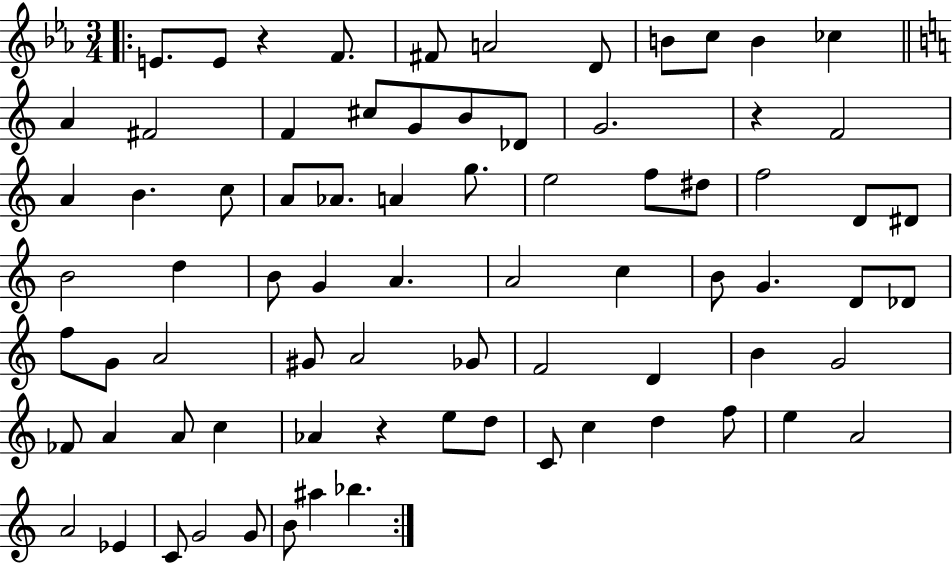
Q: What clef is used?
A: treble